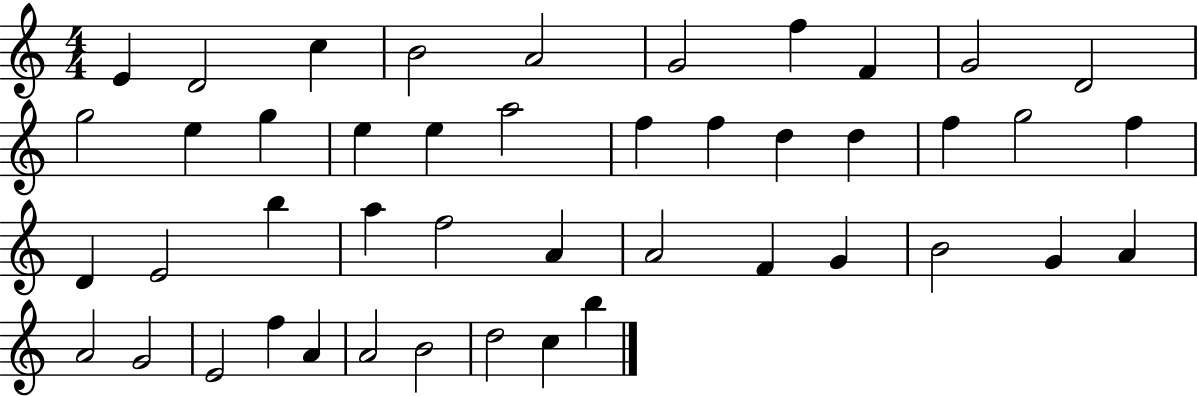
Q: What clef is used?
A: treble